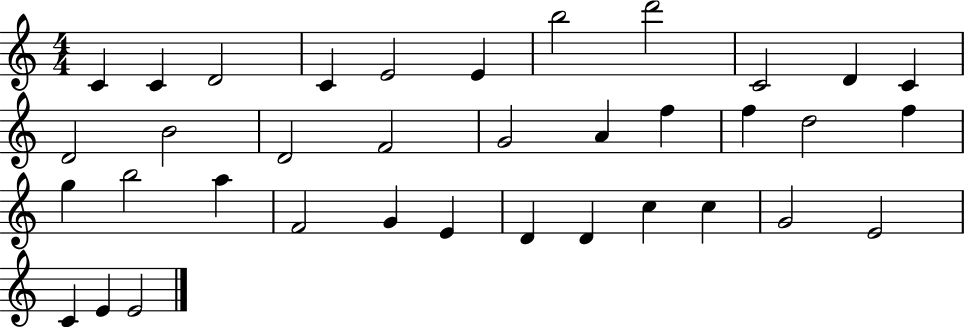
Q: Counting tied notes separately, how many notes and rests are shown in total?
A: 36